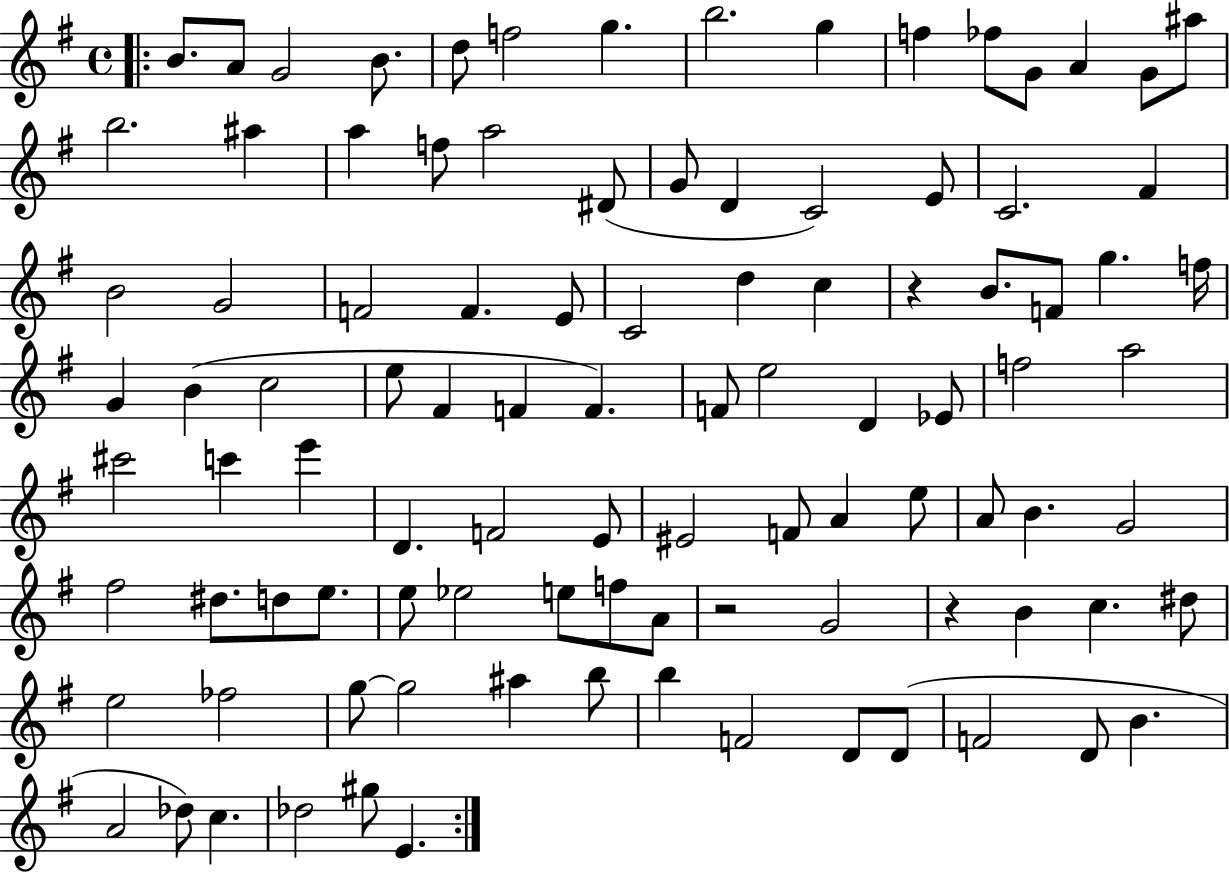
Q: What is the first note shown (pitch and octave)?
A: B4